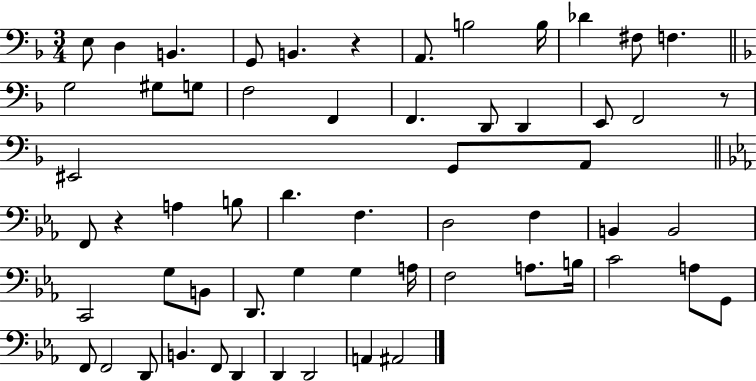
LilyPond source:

{
  \clef bass
  \numericTimeSignature
  \time 3/4
  \key f \major
  e8 d4 b,4. | g,8 b,4. r4 | a,8. b2 b16 | des'4 fis8 f4. | \break \bar "||" \break \key d \minor g2 gis8 g8 | f2 f,4 | f,4. d,8 d,4 | e,8 f,2 r8 | \break eis,2 g,8 a,8 | \bar "||" \break \key ees \major f,8 r4 a4 b8 | d'4. f4. | d2 f4 | b,4 b,2 | \break c,2 g8 b,8 | d,8. g4 g4 a16 | f2 a8. b16 | c'2 a8 g,8 | \break f,8 f,2 d,8 | b,4. f,8 d,4 | d,4 d,2 | a,4 ais,2 | \break \bar "|."
}